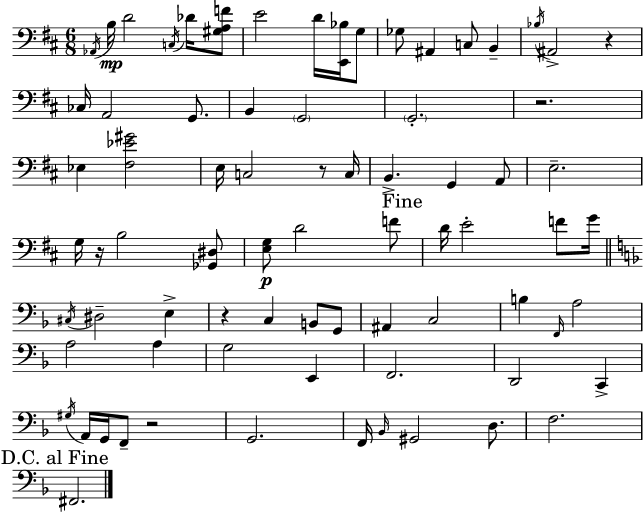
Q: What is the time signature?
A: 6/8